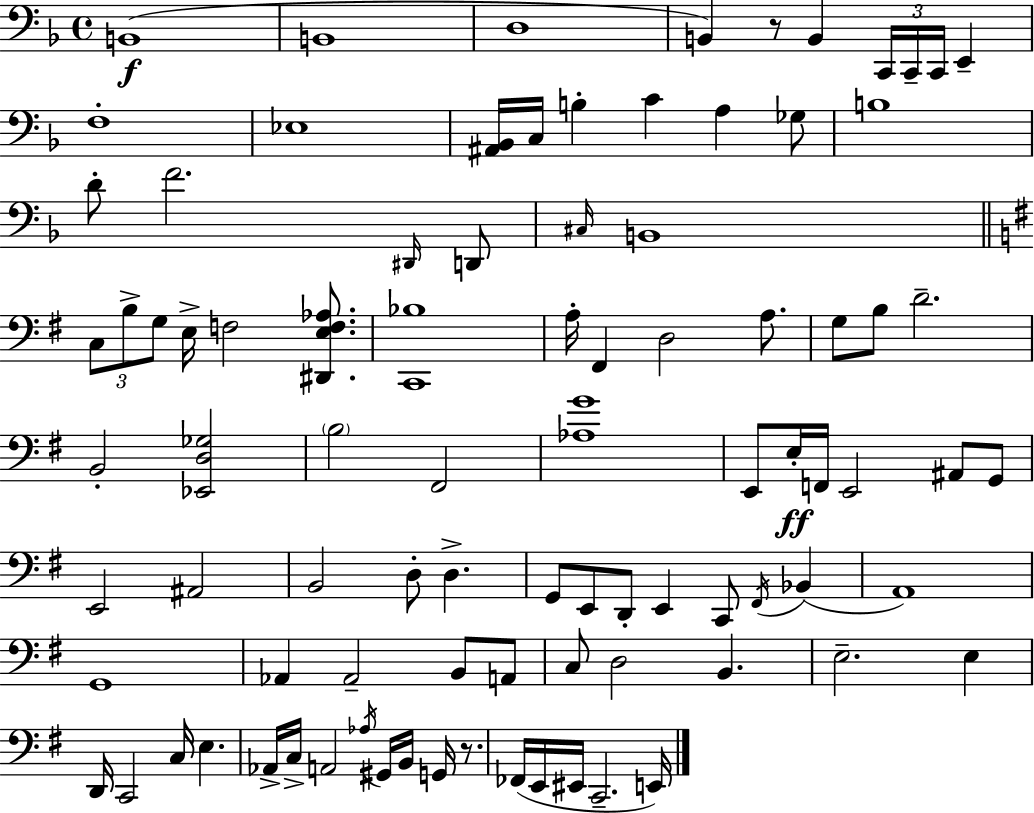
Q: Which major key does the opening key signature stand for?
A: F major